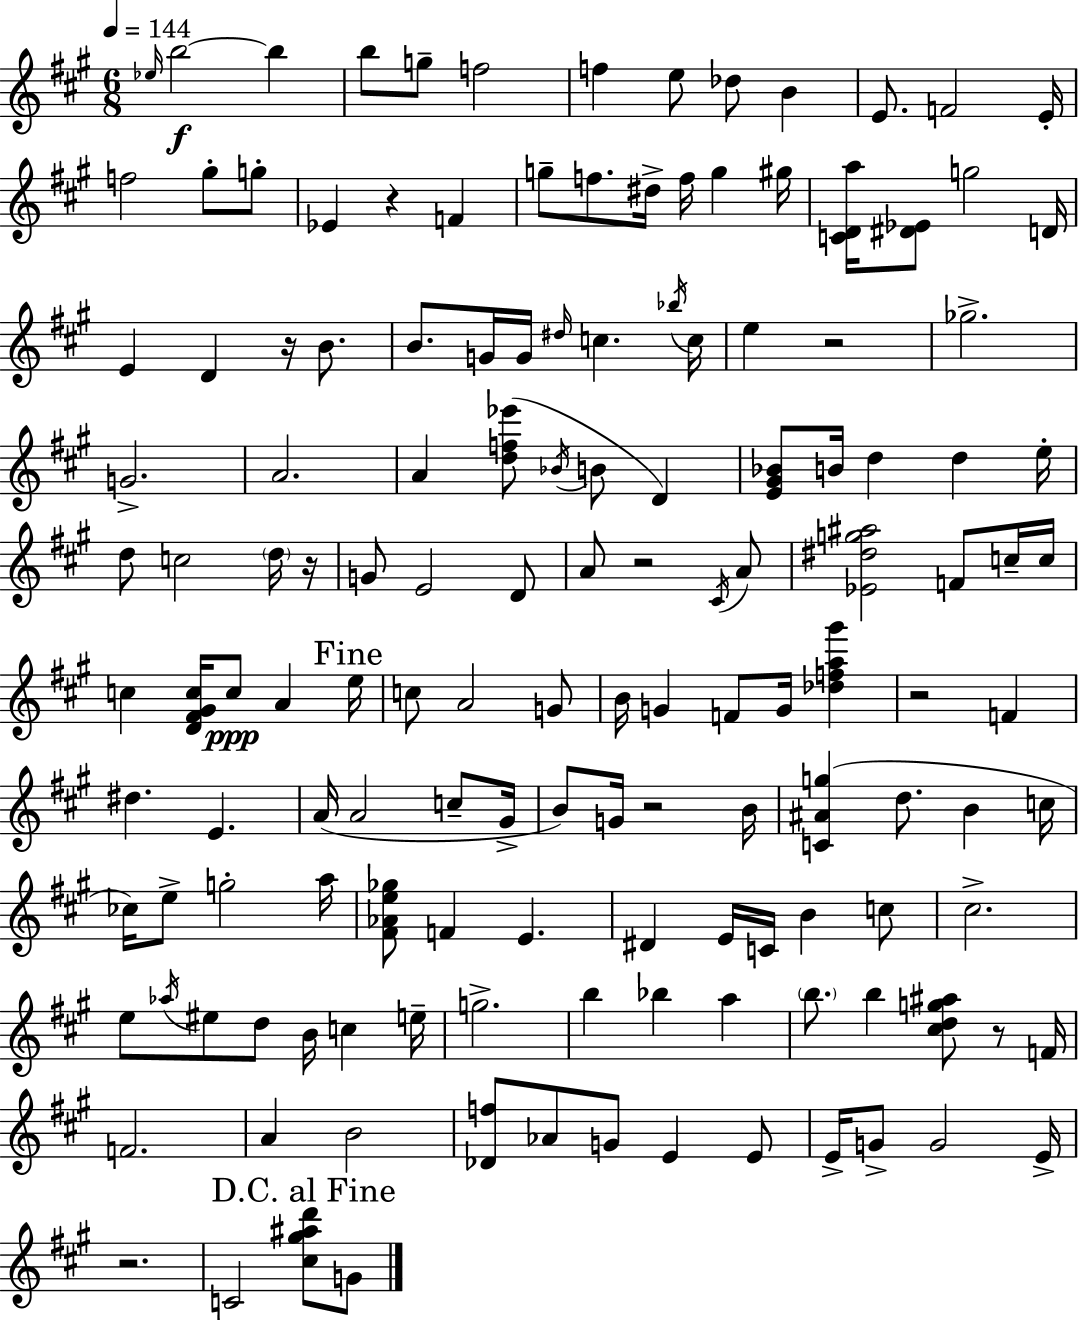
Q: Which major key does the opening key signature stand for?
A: A major